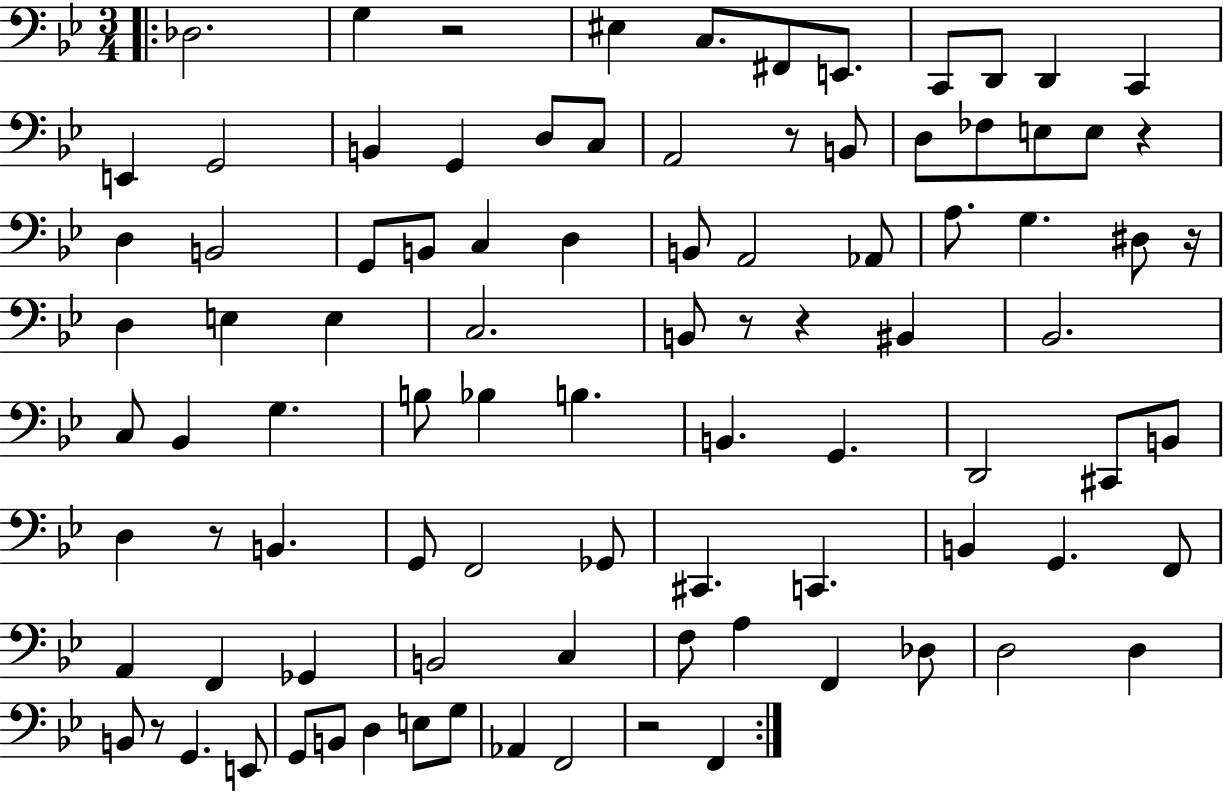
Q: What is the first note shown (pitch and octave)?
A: Db3